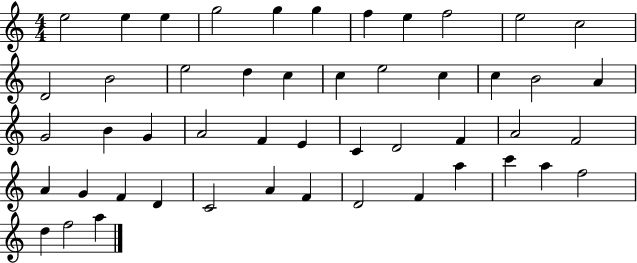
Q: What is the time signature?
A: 4/4